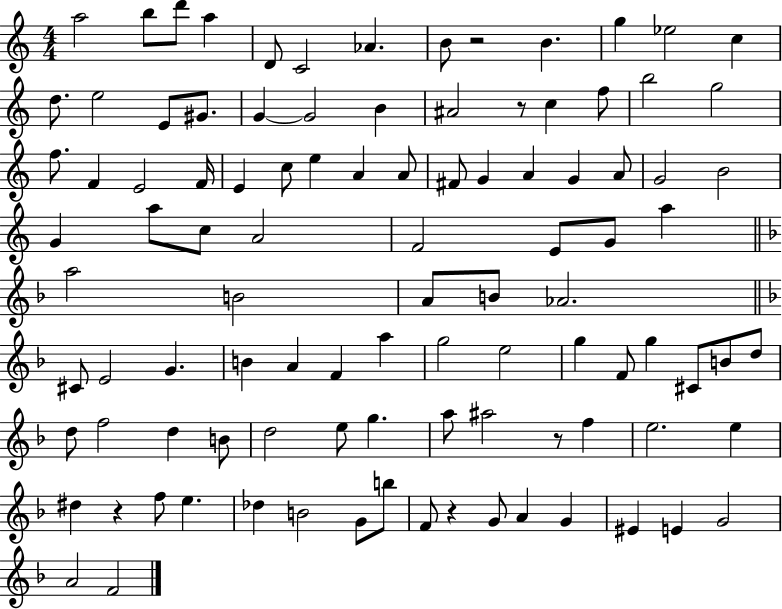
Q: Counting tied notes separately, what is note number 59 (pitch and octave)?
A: F4